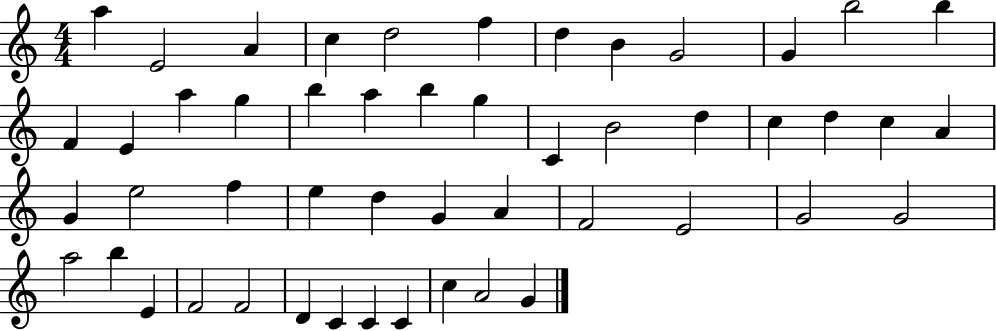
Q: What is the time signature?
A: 4/4